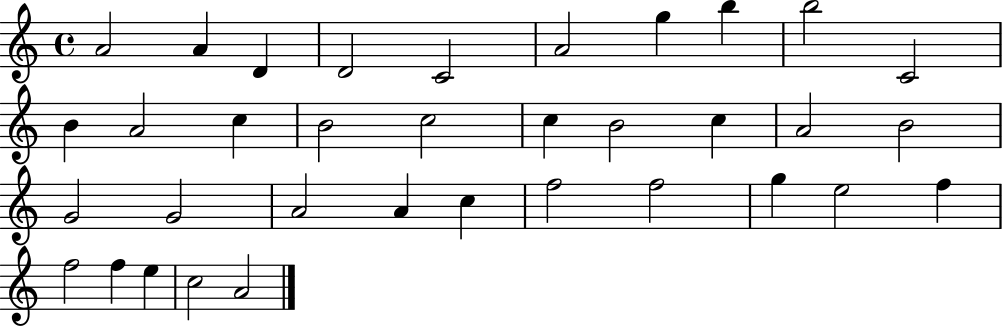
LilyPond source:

{
  \clef treble
  \time 4/4
  \defaultTimeSignature
  \key c \major
  a'2 a'4 d'4 | d'2 c'2 | a'2 g''4 b''4 | b''2 c'2 | \break b'4 a'2 c''4 | b'2 c''2 | c''4 b'2 c''4 | a'2 b'2 | \break g'2 g'2 | a'2 a'4 c''4 | f''2 f''2 | g''4 e''2 f''4 | \break f''2 f''4 e''4 | c''2 a'2 | \bar "|."
}